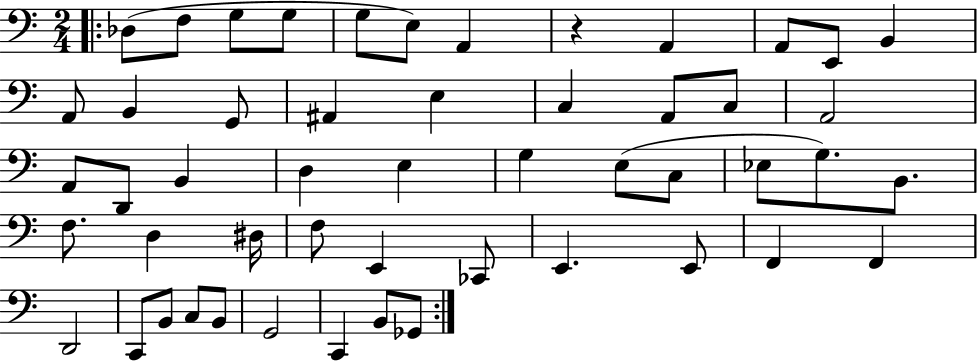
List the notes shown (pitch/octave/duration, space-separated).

Db3/e F3/e G3/e G3/e G3/e E3/e A2/q R/q A2/q A2/e E2/e B2/q A2/e B2/q G2/e A#2/q E3/q C3/q A2/e C3/e A2/h A2/e D2/e B2/q D3/q E3/q G3/q E3/e C3/e Eb3/e G3/e. B2/e. F3/e. D3/q D#3/s F3/e E2/q Cb2/e E2/q. E2/e F2/q F2/q D2/h C2/e B2/e C3/e B2/e G2/h C2/q B2/e Gb2/e